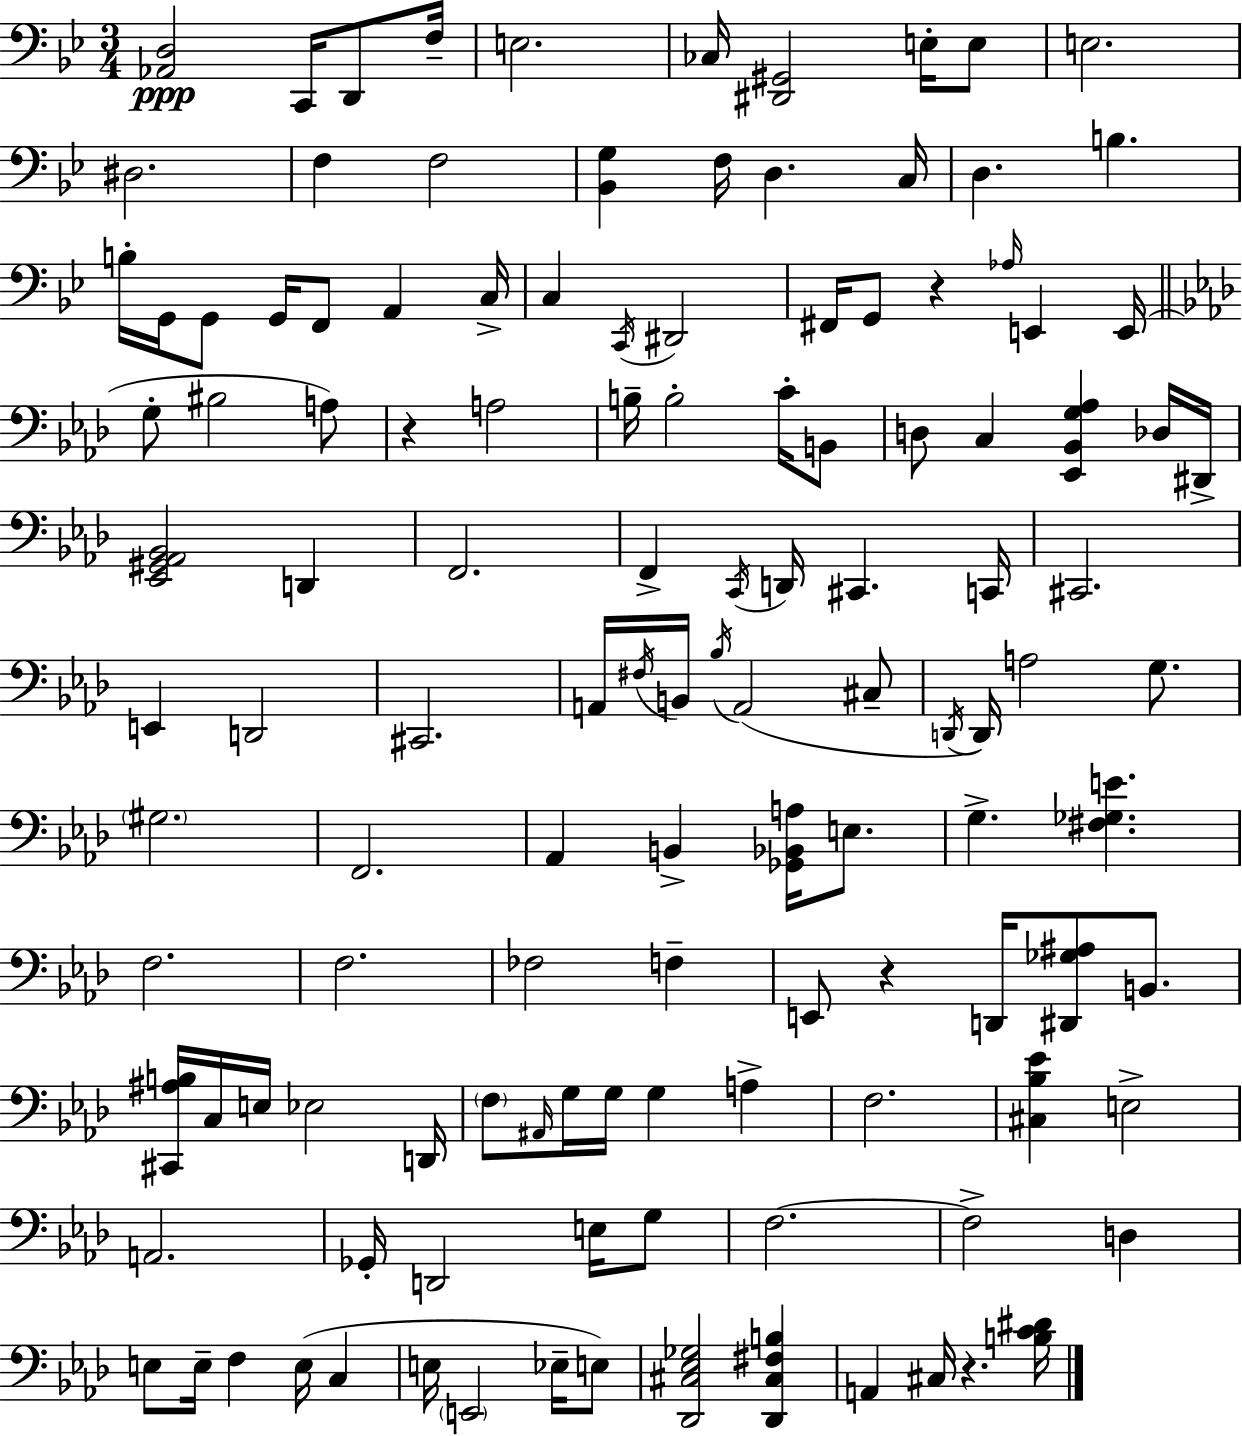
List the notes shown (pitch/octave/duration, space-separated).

[Ab2,D3]/h C2/s D2/e F3/s E3/h. Cb3/s [D#2,G#2]/h E3/s E3/e E3/h. D#3/h. F3/q F3/h [Bb2,G3]/q F3/s D3/q. C3/s D3/q. B3/q. B3/s G2/s G2/e G2/s F2/e A2/q C3/s C3/q {C2/s} D#2/h F#2/s G2/e R/q {Ab3/s} E2/q E2/s G3/e B#3/h A3/e R/q A3/h B3/s B3/h C4/s B2/e D3/e C3/q [Eb2,Bb2,G3,Ab3]/q Db3/s D#2/s [Eb2,G#2,Ab2,Bb2]/h D2/q F2/h. F2/q {C2/s} D2/s C#2/q. C2/s C#2/h. E2/q D2/h C#2/h. A2/s {F#3/s} B2/s {Bb3/s} A2/h C#3/e {D2/s} D2/s A3/h G3/e. G#3/h. F2/h. Ab2/q B2/q [Gb2,Bb2,A3]/s E3/e. G3/q. [F#3,Gb3,E4]/q. F3/h. F3/h. Fb3/h F3/q E2/e R/q D2/s [D#2,Gb3,A#3]/e B2/e. [C#2,A#3,B3]/s C3/s E3/s Eb3/h D2/s F3/e {A#2/s} G3/s G3/s G3/q A3/q F3/h. [C#3,Bb3,Eb4]/q E3/h A2/h. Gb2/s D2/h E3/s G3/e F3/h. F3/h D3/q E3/e E3/s F3/q E3/s C3/q E3/s E2/h Eb3/s E3/e [Db2,C#3,Eb3,Gb3]/h [Db2,C#3,F#3,B3]/q A2/q C#3/s R/q. [B3,C4,D#4]/s